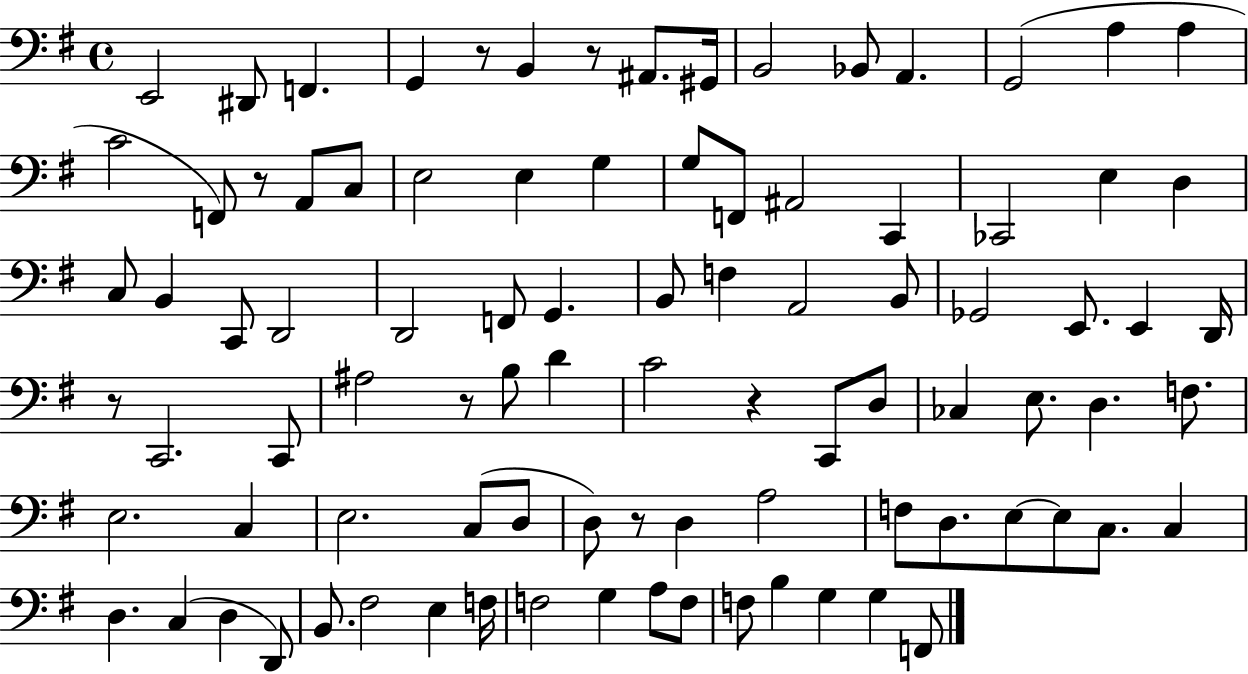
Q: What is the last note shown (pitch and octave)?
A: F2